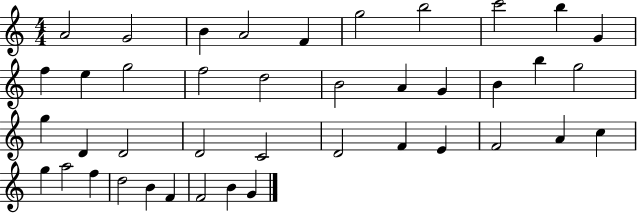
A4/h G4/h B4/q A4/h F4/q G5/h B5/h C6/h B5/q G4/q F5/q E5/q G5/h F5/h D5/h B4/h A4/q G4/q B4/q B5/q G5/h G5/q D4/q D4/h D4/h C4/h D4/h F4/q E4/q F4/h A4/q C5/q G5/q A5/h F5/q D5/h B4/q F4/q F4/h B4/q G4/q